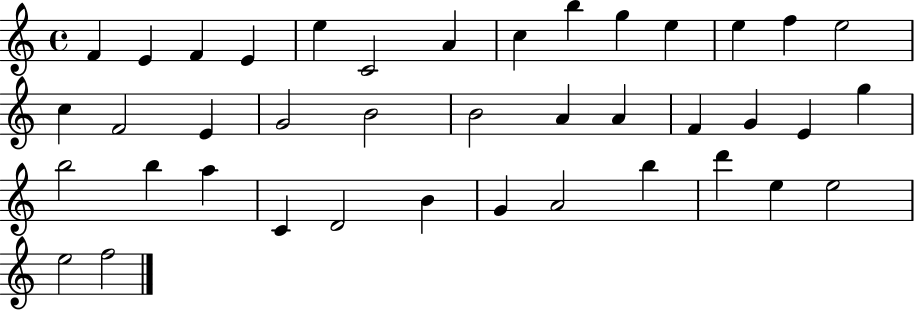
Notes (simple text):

F4/q E4/q F4/q E4/q E5/q C4/h A4/q C5/q B5/q G5/q E5/q E5/q F5/q E5/h C5/q F4/h E4/q G4/h B4/h B4/h A4/q A4/q F4/q G4/q E4/q G5/q B5/h B5/q A5/q C4/q D4/h B4/q G4/q A4/h B5/q D6/q E5/q E5/h E5/h F5/h